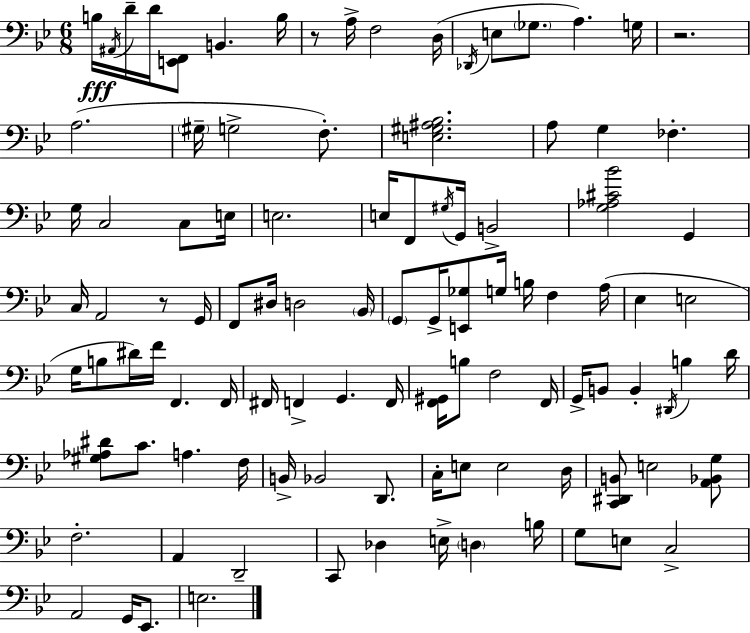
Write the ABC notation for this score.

X:1
T:
M:6/8
L:1/8
K:Bb clef=bass
!fff!=B,/2 {/^A,,/2} !tenuto!D/2 D/2 [=E,,F,,] =B,,3 =B,/2 | z !accent!A,/2 F,4 (D,/2 | {/_D,,/2} =E, _G,3/2 A,3) =G,/2 | z6 |
(A,6 | !tenuto!^G,/2 !accent!=G,4 .F,3/2) | [=E,^G,^A,B,]6 | A, G,2 ._F,3 |
G,/2 C,4 C, =E,/2 | =E,6 | =E,/2 F,, {/^G,/2} =G,,/2 !accent!=B,,4 | [G,_A,^CB]4 G,,2 |
C,/2 A,,4 z G,,/2 | F,, ^D,/2 =D,4 B,,/2 | G,, !accent!G,,/2 [=E,,_G,] =G,/2 =B,/2 F,2 (A,/2 | E,2 =E,4 |
G,/2 =B, ^D/2) F/2 F,,3 F,,/2 | ^F,,/2 !accent!=F,,2 G,,3 =F,,/2 | [F,,^G,,]/2 =B, F,4 F,,/2 | !accent!G,,/2 =B,, .=B,,2 {/^D,,/2} =B,2 =D/2 |
[^G,_A,^D] C3/2 =A,3 F,/2 | !accent!=B,,/2 _B,,4 D,,3/2 | .C,/2 =E, =E,4 D,/2 | [C,,^D,,=B,,] =E,4 [A,,_B,,G,] |
.F,6 | A,,2 !tenuto!D,,4 | C,, _D,2 !accent!=E,/2 =D,2 =B,/2 | G, =E, !accent!C,4 |
A,,4 G,,/2 E,,3/2 | =E,6 |]